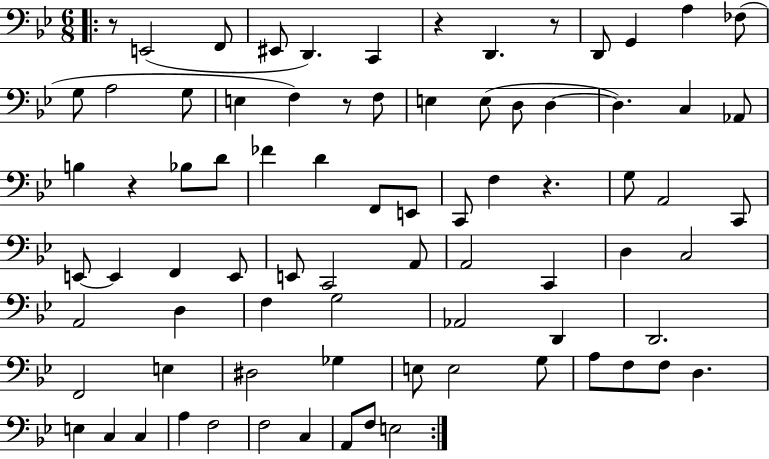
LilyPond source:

{
  \clef bass
  \numericTimeSignature
  \time 6/8
  \key bes \major
  \repeat volta 2 { \bar ".|:" r8 e,2( f,8 | eis,8 d,4.) c,4 | r4 d,4. r8 | d,8 g,4 a4 fes8( | \break g8 a2 g8 | e4 f4) r8 f8 | e4 e8( d8 d4~ | d4.) c4 aes,8 | \break b4 r4 bes8 d'8 | fes'4 d'4 f,8 e,8 | c,8 f4 r4. | g8 a,2 c,8 | \break e,8~ e,4 f,4 e,8 | e,8 c,2 a,8 | a,2 c,4 | d4 c2 | \break a,2 d4 | f4 g2 | aes,2 d,4 | d,2. | \break f,2 e4 | dis2 ges4 | e8 e2 g8 | a8 f8 f8 d4. | \break e4 c4 c4 | a4 f2 | f2 c4 | a,8 f8 e2 | \break }
}